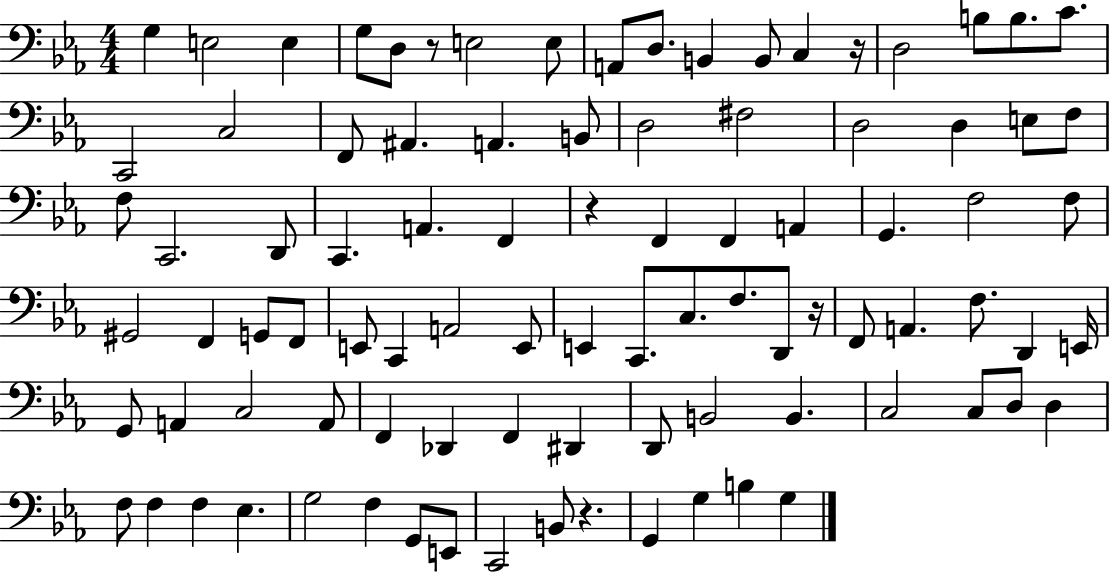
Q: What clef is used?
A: bass